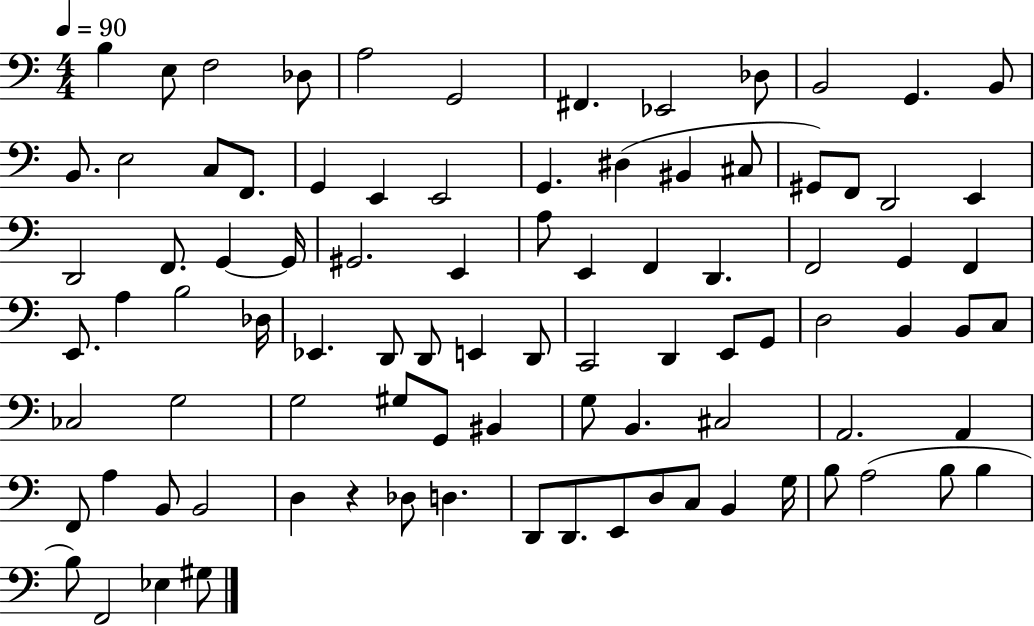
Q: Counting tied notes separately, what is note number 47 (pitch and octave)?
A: D2